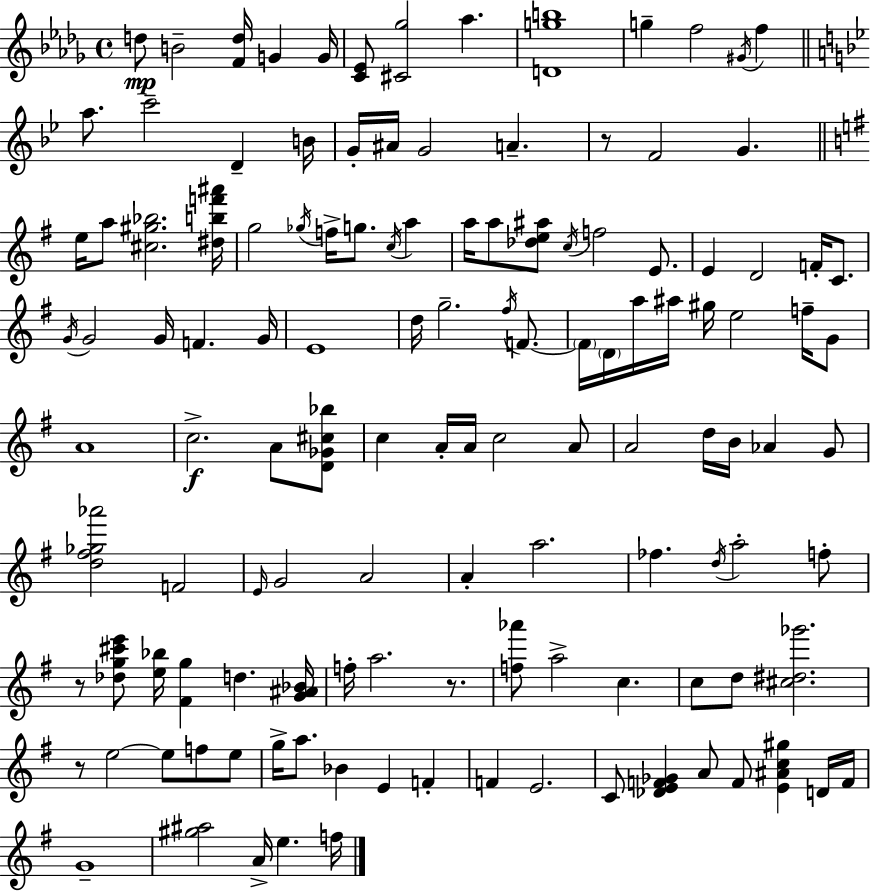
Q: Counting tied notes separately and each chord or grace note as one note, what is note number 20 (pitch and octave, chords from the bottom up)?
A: G4